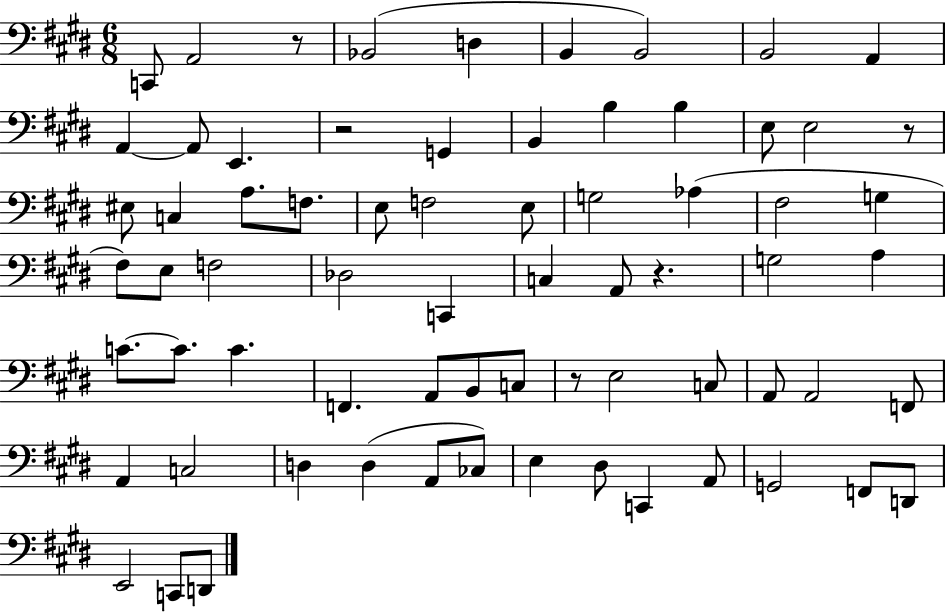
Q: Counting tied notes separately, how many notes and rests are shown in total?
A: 70